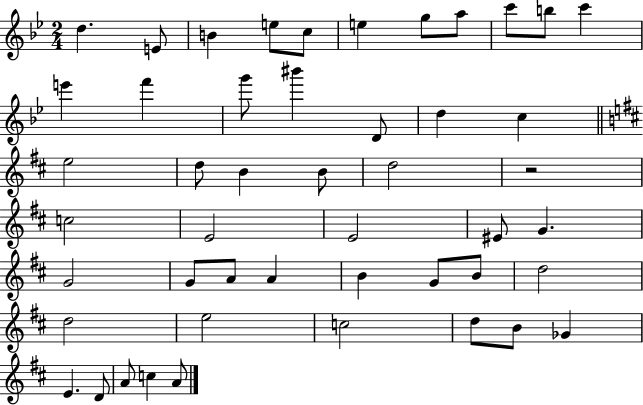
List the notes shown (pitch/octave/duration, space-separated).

D5/q. E4/e B4/q E5/e C5/e E5/q G5/e A5/e C6/e B5/e C6/q E6/q F6/q G6/e B#6/q D4/e D5/q C5/q E5/h D5/e B4/q B4/e D5/h R/h C5/h E4/h E4/h E#4/e G4/q. G4/h G4/e A4/e A4/q B4/q G4/e B4/e D5/h D5/h E5/h C5/h D5/e B4/e Gb4/q E4/q. D4/e A4/e C5/q A4/e